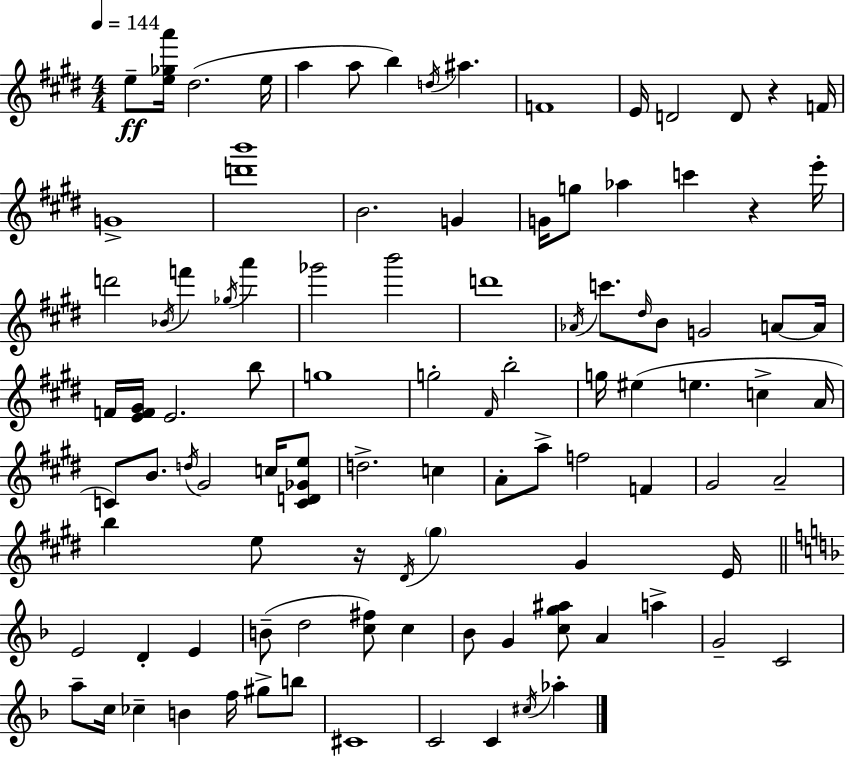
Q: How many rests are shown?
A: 3